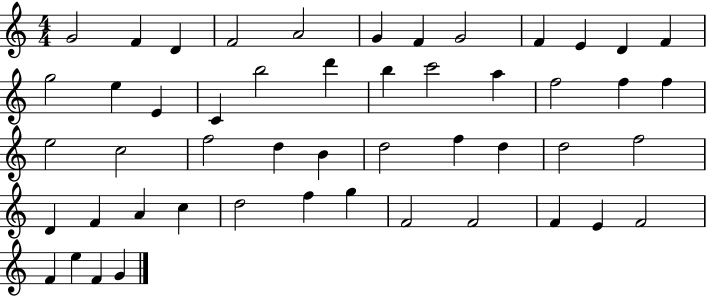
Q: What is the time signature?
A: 4/4